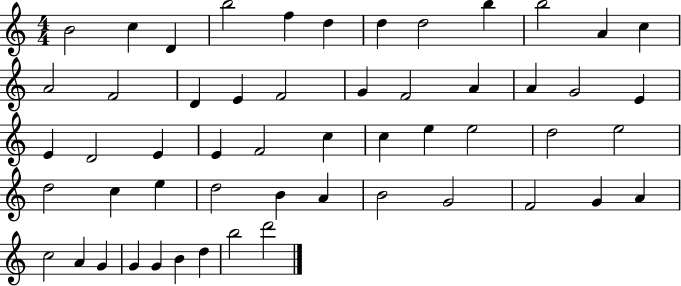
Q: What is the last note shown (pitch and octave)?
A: D6